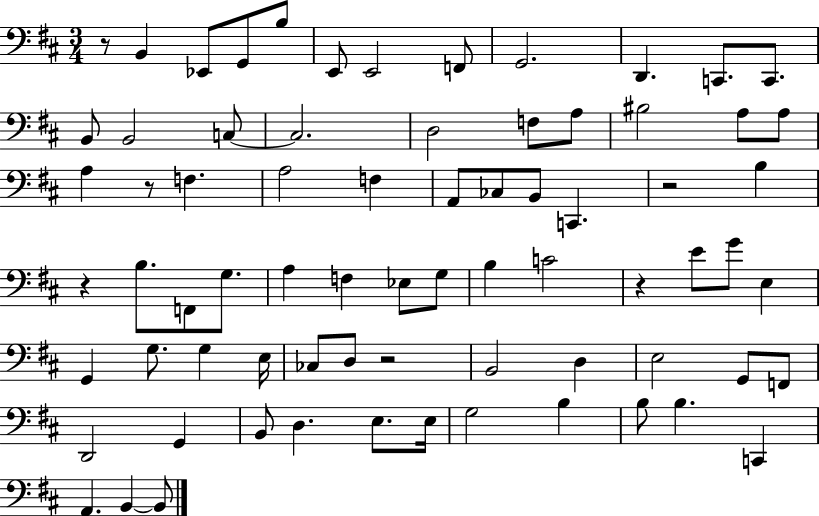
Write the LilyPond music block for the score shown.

{
  \clef bass
  \numericTimeSignature
  \time 3/4
  \key d \major
  r8 b,4 ees,8 g,8 b8 | e,8 e,2 f,8 | g,2. | d,4. c,8. c,8. | \break b,8 b,2 c8~ | c2. | d2 f8 a8 | bis2 a8 a8 | \break a4 r8 f4. | a2 f4 | a,8 ces8 b,8 c,4. | r2 b4 | \break r4 b8. f,8 g8. | a4 f4 ees8 g8 | b4 c'2 | r4 e'8 g'8 e4 | \break g,4 g8. g4 e16 | ces8 d8 r2 | b,2 d4 | e2 g,8 f,8 | \break d,2 g,4 | b,8 d4. e8. e16 | g2 b4 | b8 b4. c,4 | \break a,4. b,4~ b,8 | \bar "|."
}